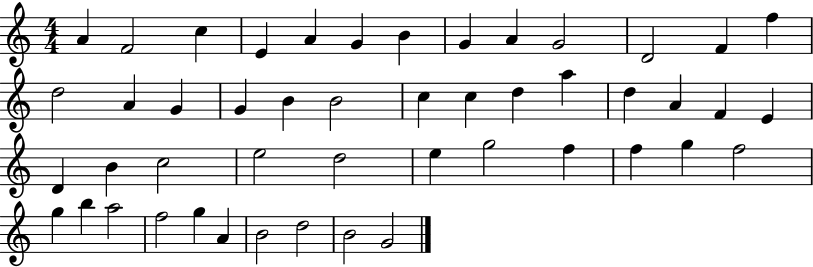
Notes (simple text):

A4/q F4/h C5/q E4/q A4/q G4/q B4/q G4/q A4/q G4/h D4/h F4/q F5/q D5/h A4/q G4/q G4/q B4/q B4/h C5/q C5/q D5/q A5/q D5/q A4/q F4/q E4/q D4/q B4/q C5/h E5/h D5/h E5/q G5/h F5/q F5/q G5/q F5/h G5/q B5/q A5/h F5/h G5/q A4/q B4/h D5/h B4/h G4/h